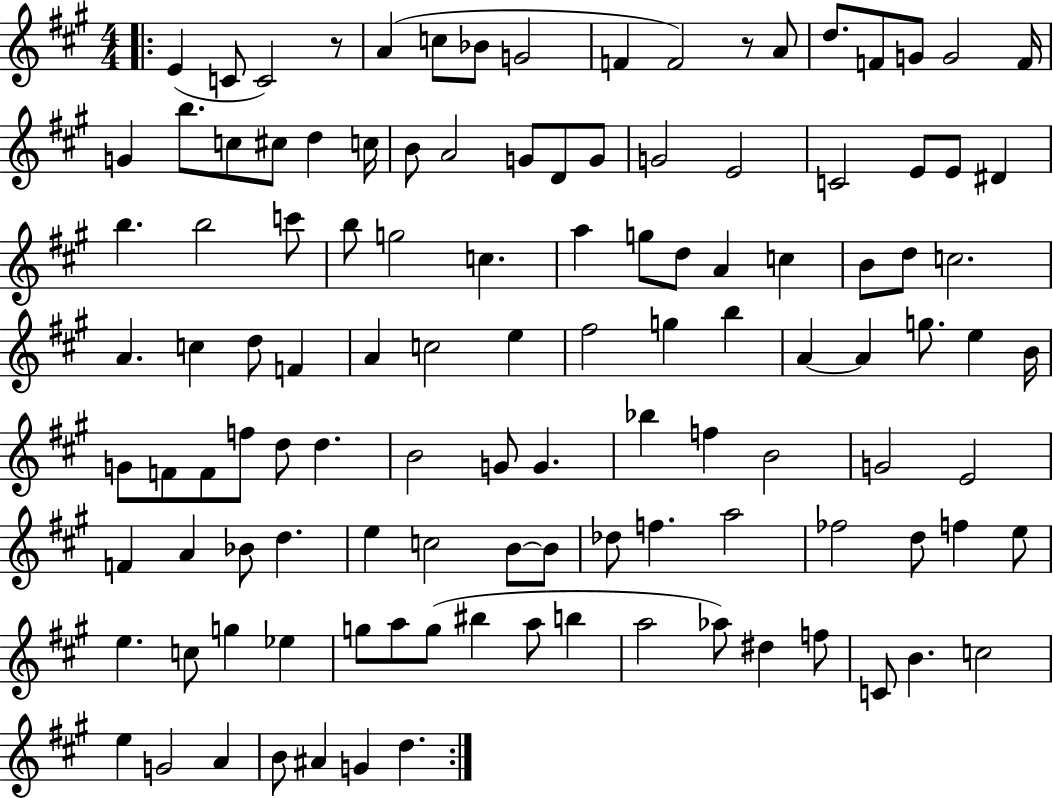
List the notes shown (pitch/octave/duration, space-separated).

E4/q C4/e C4/h R/e A4/q C5/e Bb4/e G4/h F4/q F4/h R/e A4/e D5/e. F4/e G4/e G4/h F4/s G4/q B5/e. C5/e C#5/e D5/q C5/s B4/e A4/h G4/e D4/e G4/e G4/h E4/h C4/h E4/e E4/e D#4/q B5/q. B5/h C6/e B5/e G5/h C5/q. A5/q G5/e D5/e A4/q C5/q B4/e D5/e C5/h. A4/q. C5/q D5/e F4/q A4/q C5/h E5/q F#5/h G5/q B5/q A4/q A4/q G5/e. E5/q B4/s G4/e F4/e F4/e F5/e D5/e D5/q. B4/h G4/e G4/q. Bb5/q F5/q B4/h G4/h E4/h F4/q A4/q Bb4/e D5/q. E5/q C5/h B4/e B4/e Db5/e F5/q. A5/h Fb5/h D5/e F5/q E5/e E5/q. C5/e G5/q Eb5/q G5/e A5/e G5/e B#5/q A5/e B5/q A5/h Ab5/e D#5/q F5/e C4/e B4/q. C5/h E5/q G4/h A4/q B4/e A#4/q G4/q D5/q.